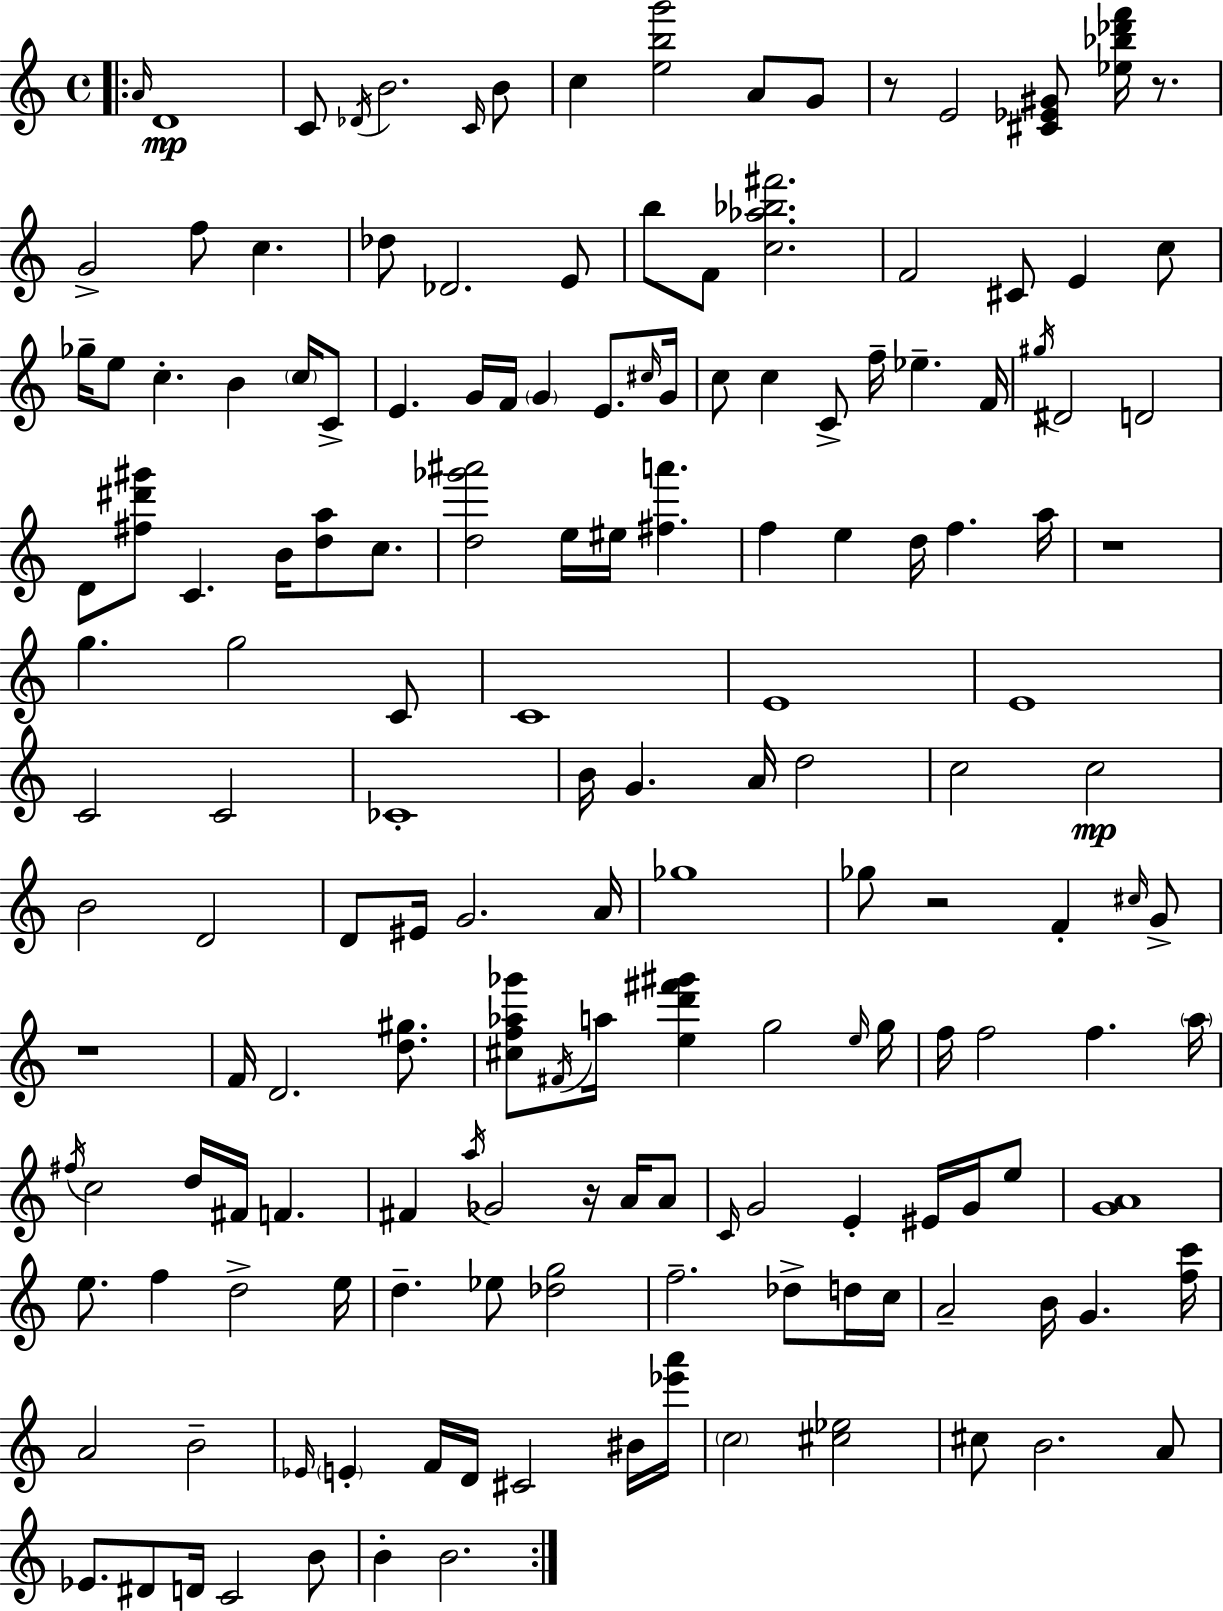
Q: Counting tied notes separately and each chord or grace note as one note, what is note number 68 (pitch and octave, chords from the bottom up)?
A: C4